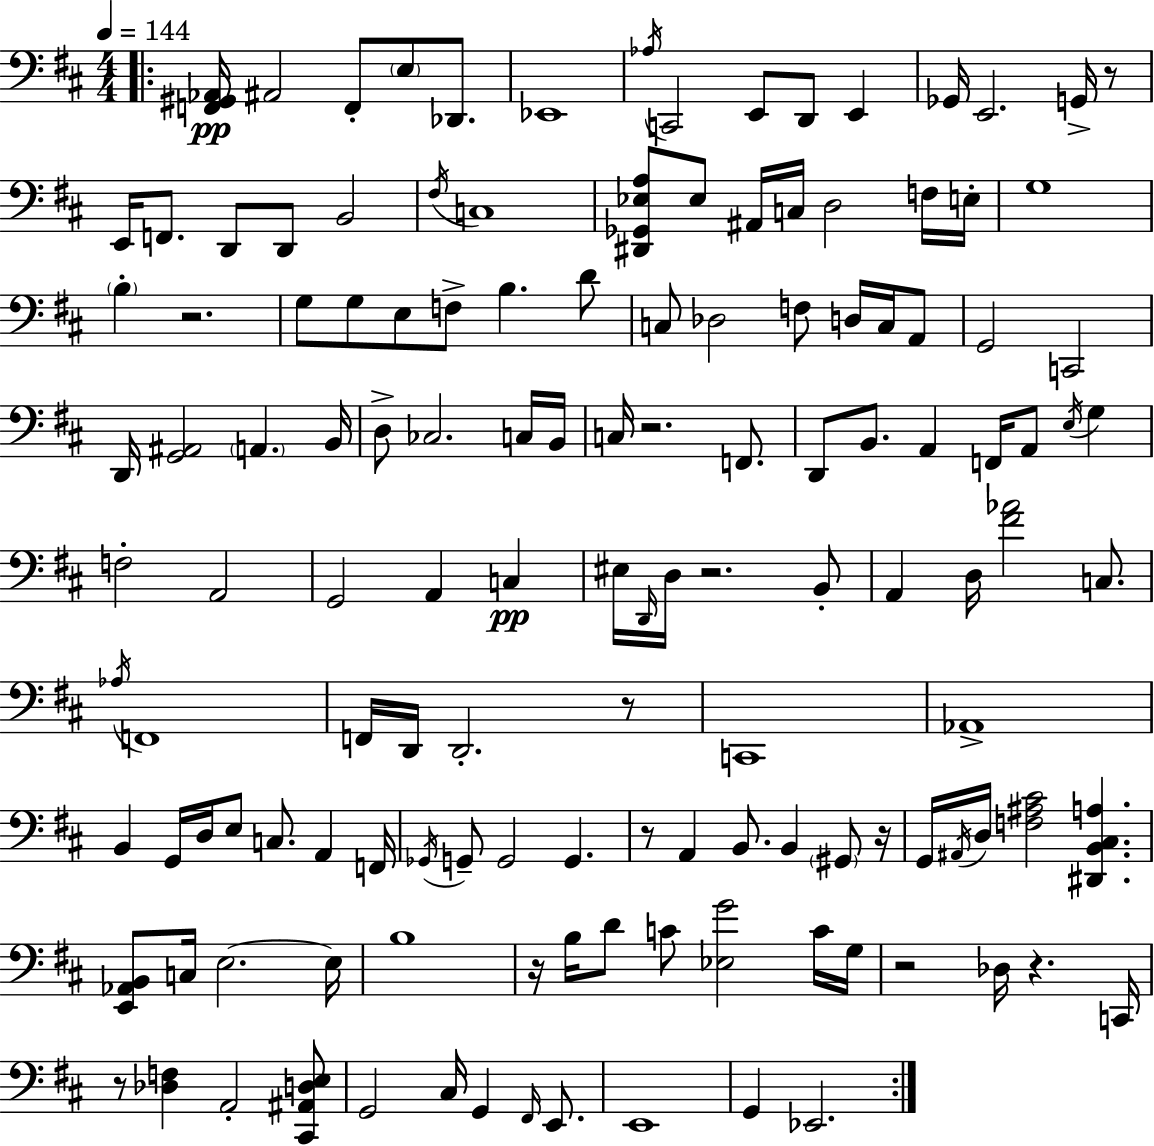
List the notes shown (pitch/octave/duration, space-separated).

[F2,G#2,Ab2]/s A#2/h F2/e E3/e Db2/e. Eb2/w {Ab3/s} C2/h E2/e D2/e E2/q Gb2/s E2/h. G2/s R/e E2/s F2/e. D2/e D2/e B2/h {F#3/s} C3/w [D#2,Gb2,Eb3,A3]/e Eb3/e A#2/s C3/s D3/h F3/s E3/s G3/w B3/q R/h. G3/e G3/e E3/e F3/e B3/q. D4/e C3/e Db3/h F3/e D3/s C3/s A2/e G2/h C2/h D2/s [G2,A#2]/h A2/q. B2/s D3/e Cb3/h. C3/s B2/s C3/s R/h. F2/e. D2/e B2/e. A2/q F2/s A2/e {E3/s} G3/q F3/h A2/h G2/h A2/q C3/q E#3/s {D2/s} D3/s R/h. B2/e A2/q D3/s [F#4,Ab4]/h C3/e. {Ab3/s} F2/w F2/s D2/s D2/h. R/e C2/w Ab2/w B2/q G2/s D3/s E3/e C3/e. A2/q F2/s {Gb2/s} G2/e G2/h G2/q. R/e A2/q B2/e. B2/q G#2/e R/s G2/s {A#2/s} D3/s [F3,A#3,C#4]/h [D#2,B2,C#3,A3]/q. [E2,Ab2,B2]/e C3/s E3/h. E3/s B3/w R/s B3/s D4/e C4/e [Eb3,G4]/h C4/s G3/s R/h Db3/s R/q. C2/s R/e [Db3,F3]/q A2/h [C#2,A#2,D3,E3]/e G2/h C#3/s G2/q {F#2/s} E2/e. E2/w G2/q Eb2/h.